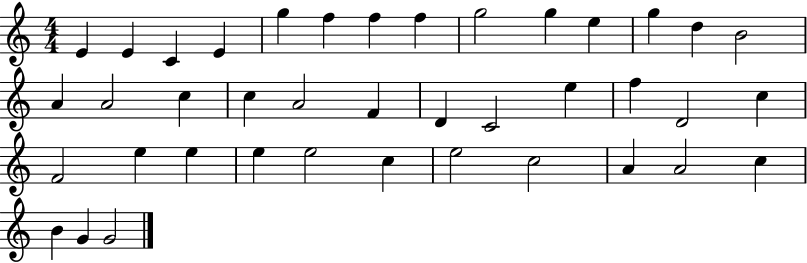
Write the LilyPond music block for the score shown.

{
  \clef treble
  \numericTimeSignature
  \time 4/4
  \key c \major
  e'4 e'4 c'4 e'4 | g''4 f''4 f''4 f''4 | g''2 g''4 e''4 | g''4 d''4 b'2 | \break a'4 a'2 c''4 | c''4 a'2 f'4 | d'4 c'2 e''4 | f''4 d'2 c''4 | \break f'2 e''4 e''4 | e''4 e''2 c''4 | e''2 c''2 | a'4 a'2 c''4 | \break b'4 g'4 g'2 | \bar "|."
}